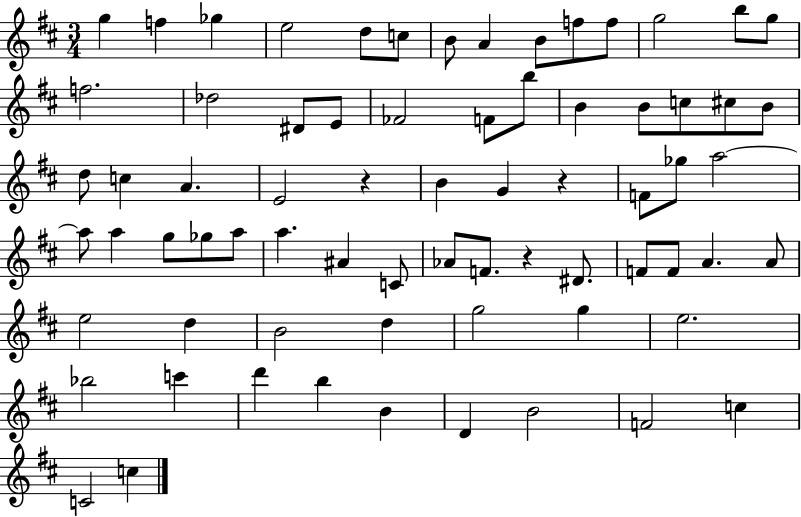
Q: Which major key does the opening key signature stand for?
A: D major